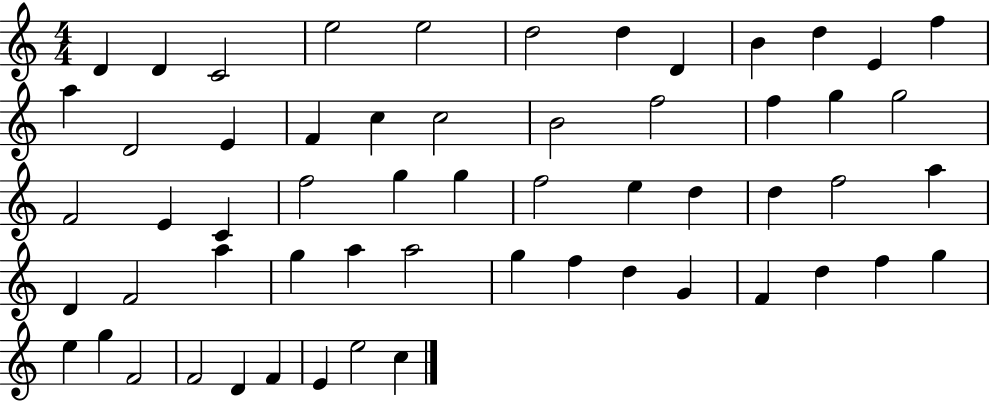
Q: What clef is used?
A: treble